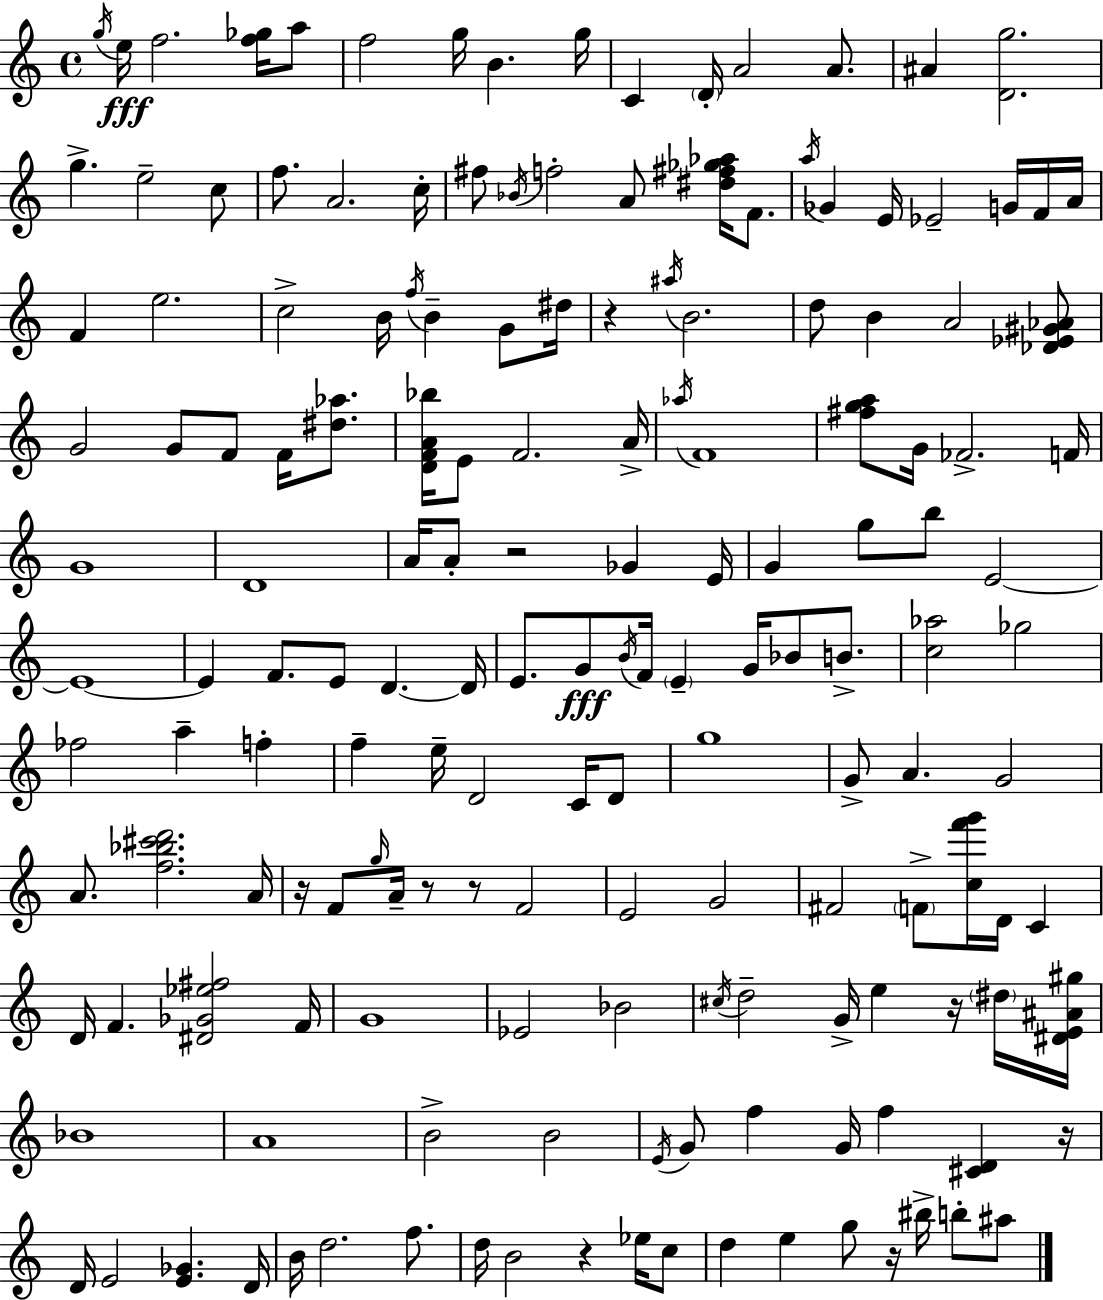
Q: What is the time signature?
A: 4/4